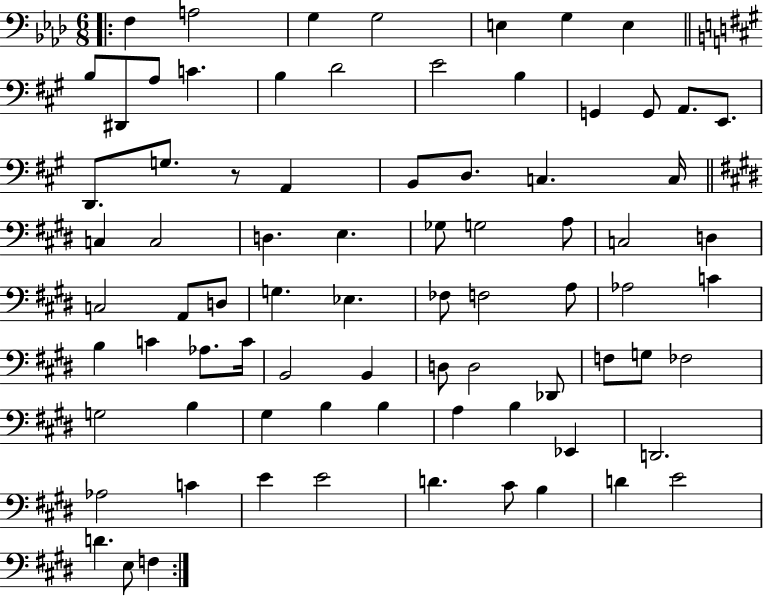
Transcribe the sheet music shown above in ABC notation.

X:1
T:
M:6/8
L:1/8
K:Ab clef=bass
|: F,2 =A,4 | G,2 G,4 | =E,2 G,2 =E,2 ||
K:A clef=bass
B, ^D,, A, =C3 | B,2 D4 | E4 B,2 | =G,,2 =G,, A,,3/2 E,,3/2 |
D,,3/2 =G,3/2 z A,,2 | B,, D,3/2 =C,3 =C,/2 ||
K:E clef=bass
=C,2 =C,4 | =D,3 E,3 | _G, =G,4 A, | =C,4 =D,2 |
=C,4 A,, =D, | =G,3 _E,3 | _F, =F,4 A, | _A,4 =C2 |
B,2 =C2 _A,3/2 =C/2 | B,,4 B,,2 | =D, =D,4 _D,, | =F, =G, _F,4 |
=G,4 B,2 | G,2 B,2 B,2 | A,2 B,2 _E,,2 | =D,,6 |
_A,4 =C2 | E2 E4 | =D3 C B,2 | =D2 E4 |
=D3 E, =F,2 :|